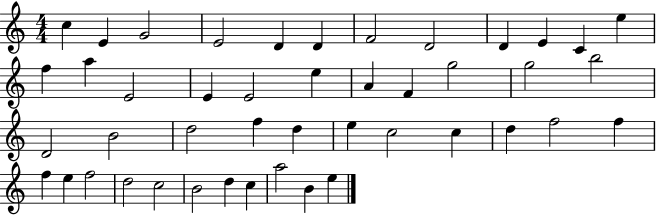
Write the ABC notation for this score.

X:1
T:
M:4/4
L:1/8
K:C
c2 E2 G4 | E4 D2 D2 | F4 D4 | D2 E2 C2 e2 |
f2 a2 E4 | E2 E4 e2 | A2 F2 g4 | g4 b4 |
D4 B4 | d4 f2 d2 | e2 c4 c2 | d2 f4 f2 |
f2 e2 f4 | d4 c4 | B4 d2 c2 | a4 B2 e2 |]